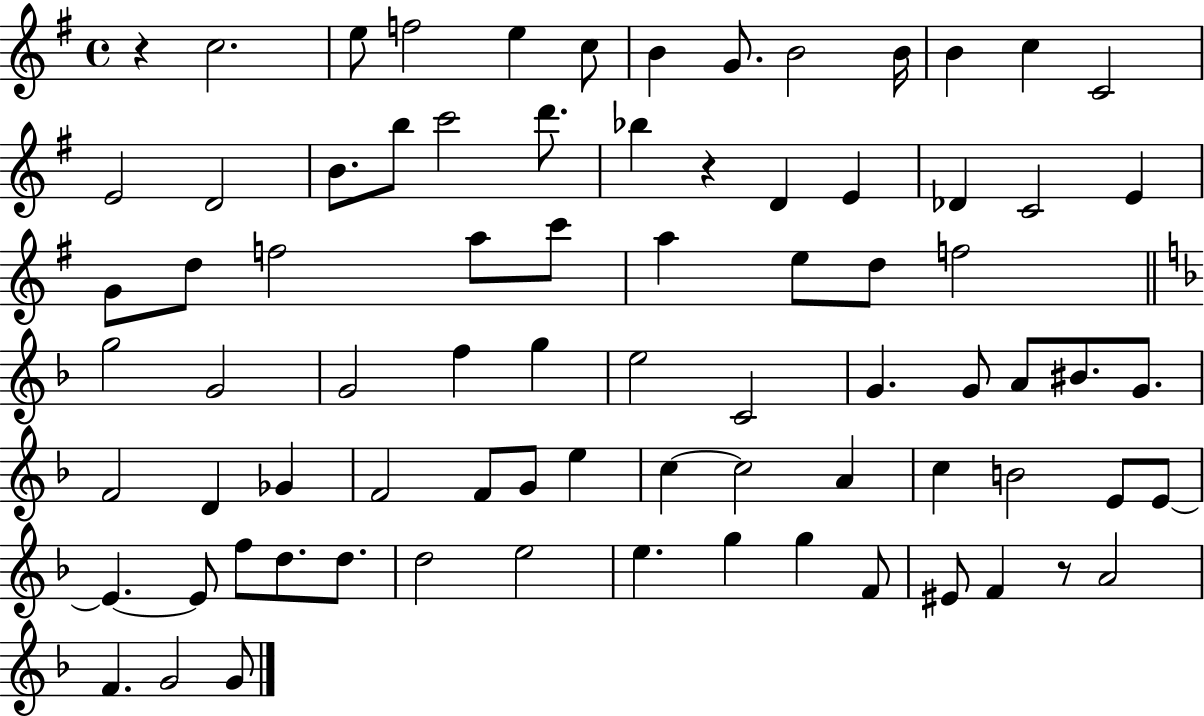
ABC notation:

X:1
T:
M:C
L:1/8
K:G
z2 c6 | e =f4 e2 c | B2 G3/2 B4 B/2 | B2 c2 C4 |
E4 D4 | B3/2 b c'4 d'3/2 | _b2 z2 D2 E2 | _D2 C4 E2 |
G d =f4 a c' | a2 e d =f4 ||
K:Dm
g4 G4 | G4 f2 g2 | e4 C4 | G3 G A ^B3/2 G3/2 |
F4 D2 _G2 | F4 F G e2 | c2- c4 A2 | c2 =B4 E E- |
E3- E f d3/2 d3/2 | d4 e4 | e3 g2 g2 F | ^E F2 z A4 |
F3 G4 G |]